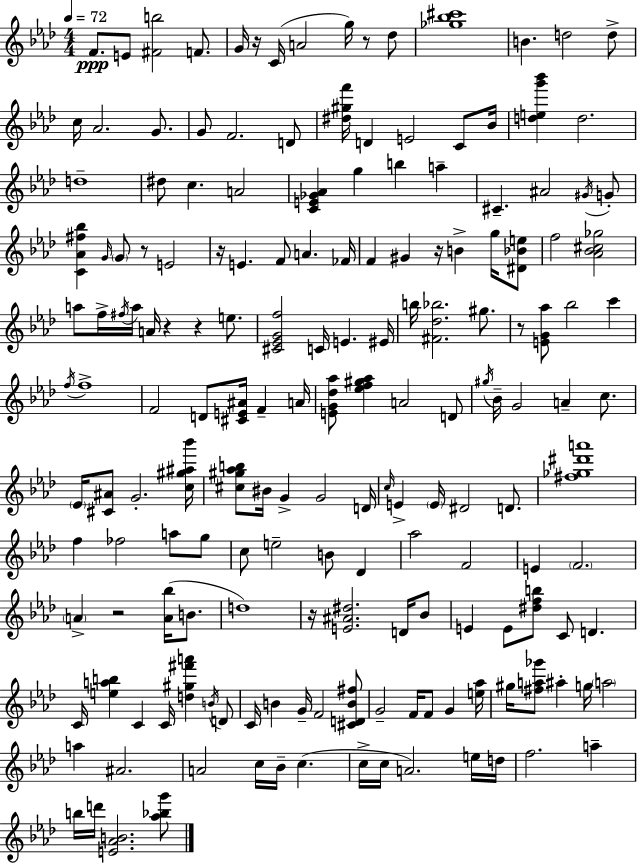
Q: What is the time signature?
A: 4/4